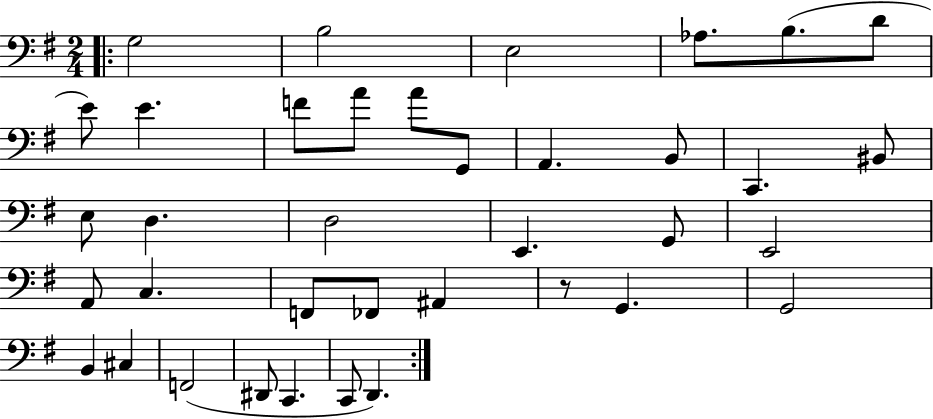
{
  \clef bass
  \numericTimeSignature
  \time 2/4
  \key g \major
  \repeat volta 2 { \bar ".|:" g2 | b2 | e2 | aes8. b8.( d'8 | \break e'8) e'4. | f'8 a'8 a'8 g,8 | a,4. b,8 | c,4. bis,8 | \break e8 d4. | d2 | e,4. g,8 | e,2 | \break a,8 c4. | f,8 fes,8 ais,4 | r8 g,4. | g,2 | \break b,4 cis4 | f,2( | dis,8 c,4. | c,8 d,4.) | \break }
}